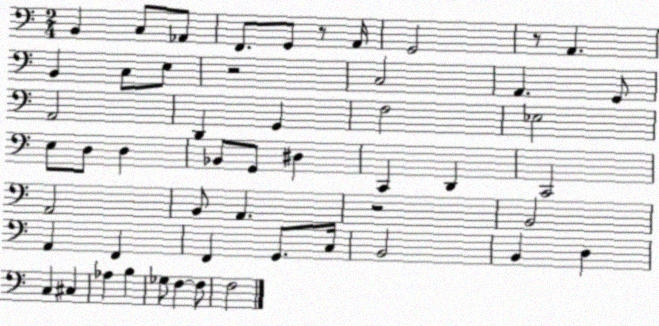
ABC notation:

X:1
T:
M:2/4
L:1/8
K:C clef=bass
B,,2 C, _A,, | F,,3/2 G,, z A,,/2 | G,,4 | z A,,3 |
B,,2 C, E, | z4 | C,4 | A,,3 G,, |
A,,4 | D,,2 G,,2 | F,4 | _E,4 |
E, D, D,2 | _B,, G,, ^D,2 | C,,2 D,,2 | C,,4 |
A,,4 | B,, A,,3 | z4 | B,,4 |
A,,2 F,,2 | F,,2 G,,3/2 C,/2 | B,,4 | B,,2 D,2 |
C,2 ^C,2 | _A,2 B,2 | _G, F,2- F, | F,4 |]